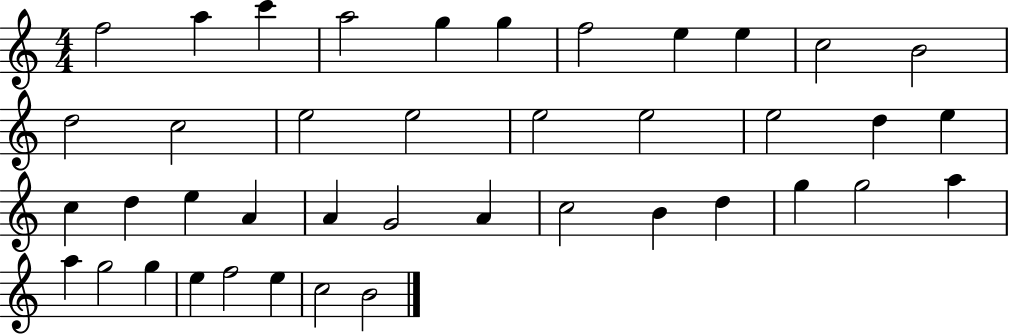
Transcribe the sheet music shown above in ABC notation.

X:1
T:
M:4/4
L:1/8
K:C
f4 a2 c'2 | a4 g2 g2 | f4 e2 e2 | c4 B4 |
d4 c4 | e4 e4 | e4 e4 | e4 d2 e2 |
c2 d2 e2 A2 | A2 G4 A2 | c4 B2 d2 | g2 g4 a2 |
a2 g4 g2 | e2 f4 e2 | c4 B4 |]